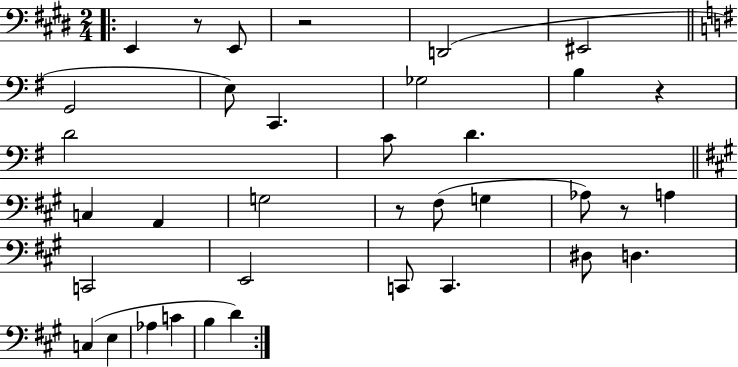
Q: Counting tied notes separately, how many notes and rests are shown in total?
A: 36